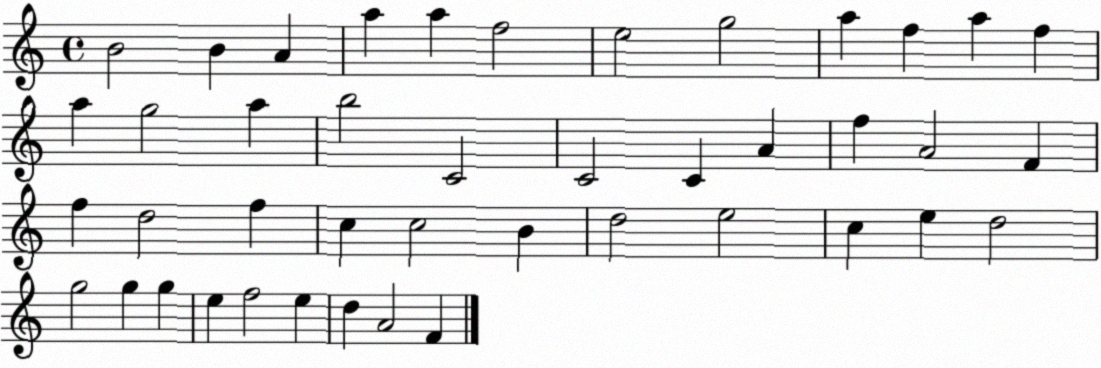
X:1
T:
M:C
L:1/8
K:C
B4 B2 A2 | a2 a2 f4 | e4 g4 | a2 f2 a2 f2 |
a2 g4 a2 | b4 C4 | C4 C2 A2 | f2 A4 F2 |
f2 d4 f2 | c2 c4 B2 | d4 e4 | c2 e2 d4 |
g4 g2 g2 | e2 f4 e2 | d2 A4 F2 |]